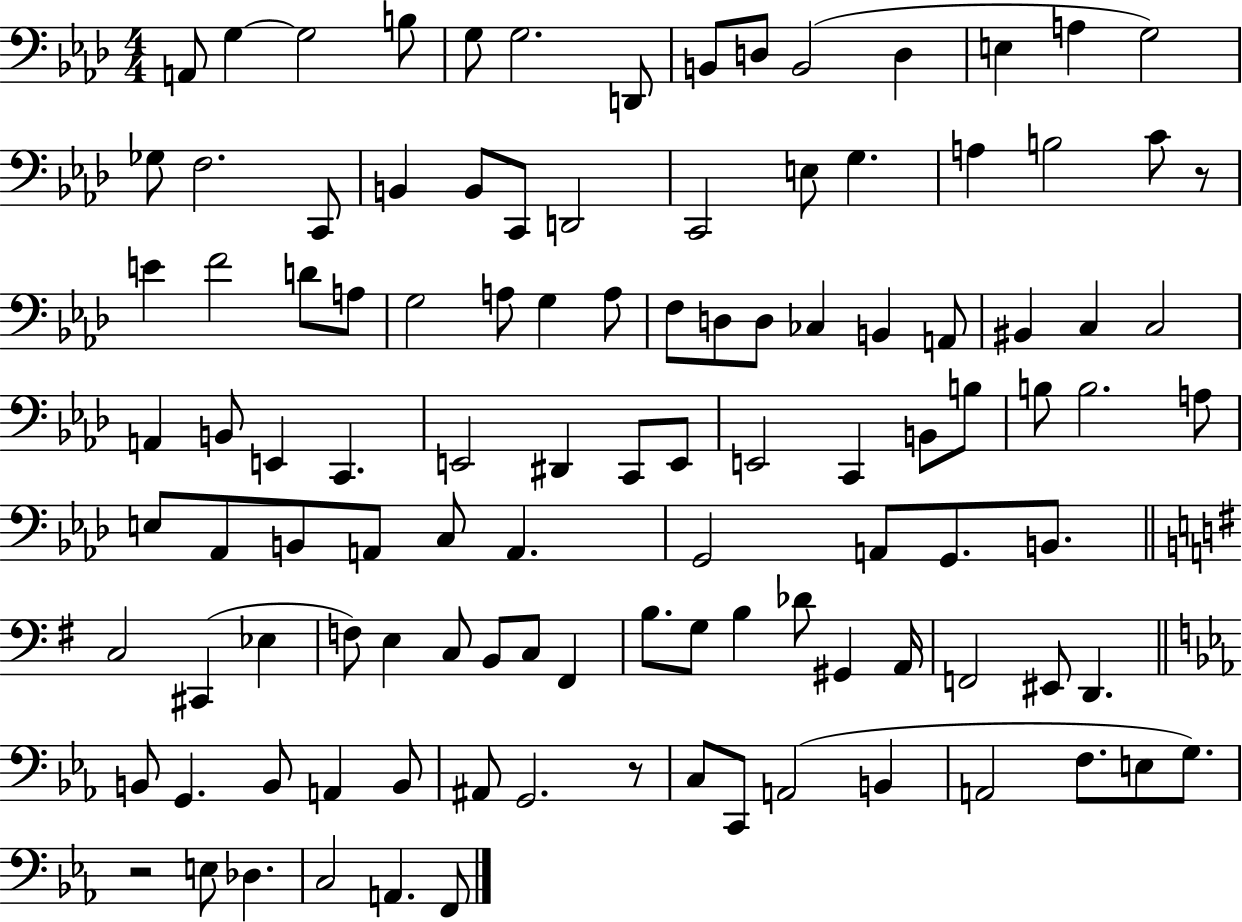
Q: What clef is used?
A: bass